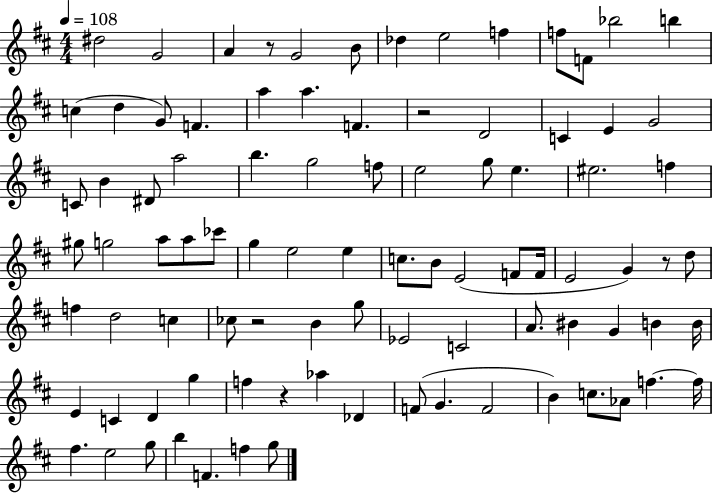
D#5/h G4/h A4/q R/e G4/h B4/e Db5/q E5/h F5/q F5/e F4/e Bb5/h B5/q C5/q D5/q G4/e F4/q. A5/q A5/q. F4/q. R/h D4/h C4/q E4/q G4/h C4/e B4/q D#4/e A5/h B5/q. G5/h F5/e E5/h G5/e E5/q. E#5/h. F5/q G#5/e G5/h A5/e A5/e Cb6/e G5/q E5/h E5/q C5/e. B4/e E4/h F4/e F4/s E4/h G4/q R/e D5/e F5/q D5/h C5/q Cb5/e R/h B4/q G5/e Eb4/h C4/h A4/e. B#4/q G4/q B4/q B4/s E4/q C4/q D4/q G5/q F5/q R/q Ab5/q Db4/q F4/e G4/q. F4/h B4/q C5/e. Ab4/e F5/q. F5/s F#5/q. E5/h G5/e B5/q F4/q. F5/q G5/e